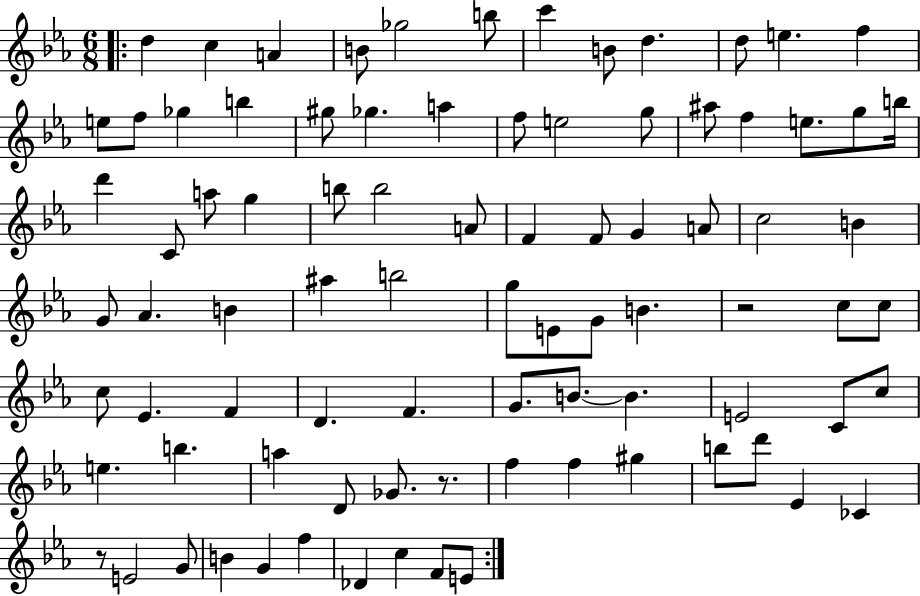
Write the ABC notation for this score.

X:1
T:
M:6/8
L:1/8
K:Eb
|: d2 c2 =A2 | =B _g4 =b | c'2 =B d3 | d =e3 f2 |
=e f _g2 =b2 | ^g _g3 =a2 | f =e4 g | ^a f2 =e3/2 g =b/2 |
d'2 C =a g2 | =b =b4 =A | F2 F G2 =A | c4 =B2 |
G A3 =B2 | ^a2 =b4 | g =E G =B3 | z4 c c |
c E3 F2 | D3 F3 | G3/2 =B3/2- =B3 | =E4 C c |
=e3 =b3 | =a2 D _G3/2 z3/2 | f2 f2 ^g2 | =b d' E2 _C2 |
z =E4 G | =B2 G2 f2 | _D2 c2 F =E :|